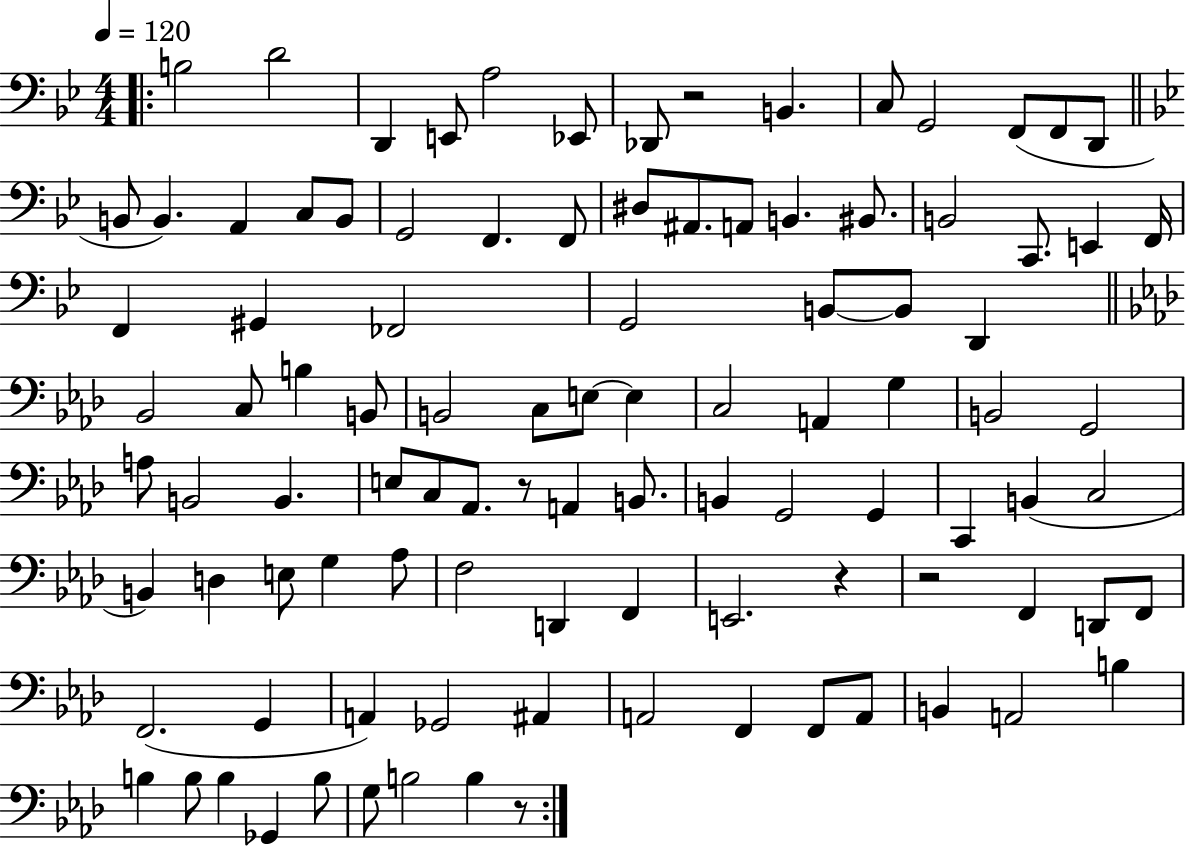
B3/h D4/h D2/q E2/e A3/h Eb2/e Db2/e R/h B2/q. C3/e G2/h F2/e F2/e D2/e B2/e B2/q. A2/q C3/e B2/e G2/h F2/q. F2/e D#3/e A#2/e. A2/e B2/q. B#2/e. B2/h C2/e. E2/q F2/s F2/q G#2/q Fb2/h G2/h B2/e B2/e D2/q Bb2/h C3/e B3/q B2/e B2/h C3/e E3/e E3/q C3/h A2/q G3/q B2/h G2/h A3/e B2/h B2/q. E3/e C3/e Ab2/e. R/e A2/q B2/e. B2/q G2/h G2/q C2/q B2/q C3/h B2/q D3/q E3/e G3/q Ab3/e F3/h D2/q F2/q E2/h. R/q R/h F2/q D2/e F2/e F2/h. G2/q A2/q Gb2/h A#2/q A2/h F2/q F2/e A2/e B2/q A2/h B3/q B3/q B3/e B3/q Gb2/q B3/e G3/e B3/h B3/q R/e